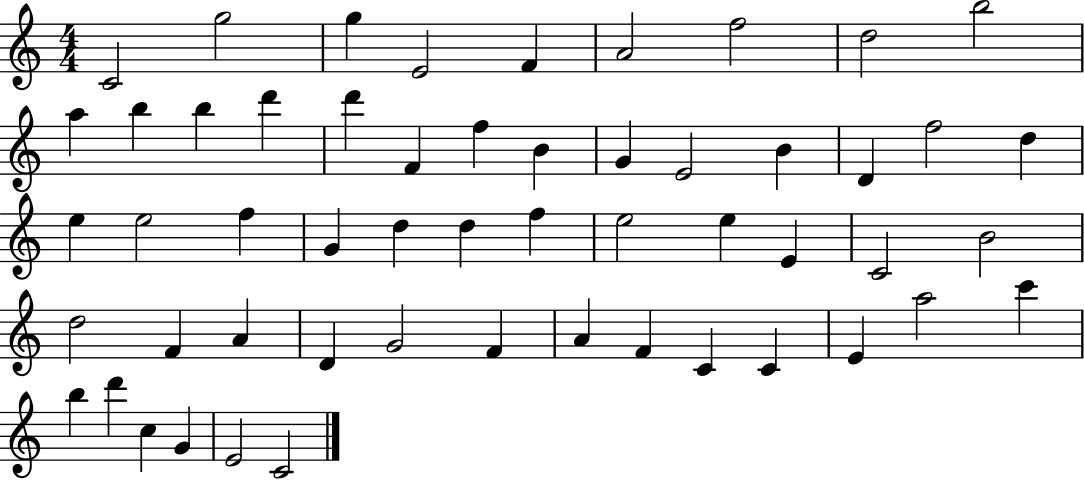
X:1
T:
M:4/4
L:1/8
K:C
C4 g4 | g2 E4 F2 | A4 f4 | d4 b4 |
a2 b2 b2 d'2 | d'2 F2 f2 B2 | G2 E4 B2 | D2 f4 d2 |
e2 e4 f2 | G2 d2 d2 f2 | e4 e2 E2 | C4 B4 |
d4 F2 A2 | D2 G4 F2 | A2 F2 C2 C2 | E2 a4 c'2 |
b2 d'2 c2 G2 | E4 C4 |]